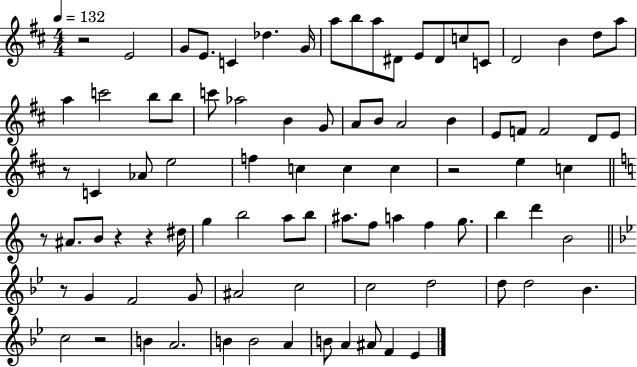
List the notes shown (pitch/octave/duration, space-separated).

R/h E4/h G4/e E4/e. C4/q Db5/q. G4/s A5/e B5/e A5/e D#4/e E4/e D#4/e C5/e C4/e D4/h B4/q D5/e A5/e A5/q C6/h B5/e B5/e C6/e Ab5/h B4/q G4/e A4/e B4/e A4/h B4/q E4/e F4/e F4/h D4/e E4/e R/e C4/q Ab4/e E5/h F5/q C5/q C5/q C5/q R/h E5/q C5/q R/e A#4/e. B4/e R/q R/q D#5/s G5/q B5/h A5/e B5/e A#5/e. F5/e A5/q F5/q G5/e. B5/q D6/q B4/h R/e G4/q F4/h G4/e A#4/h C5/h C5/h D5/h D5/e D5/h Bb4/q. C5/h R/h B4/q A4/h. B4/q B4/h A4/q B4/e A4/q A#4/e F4/q Eb4/q